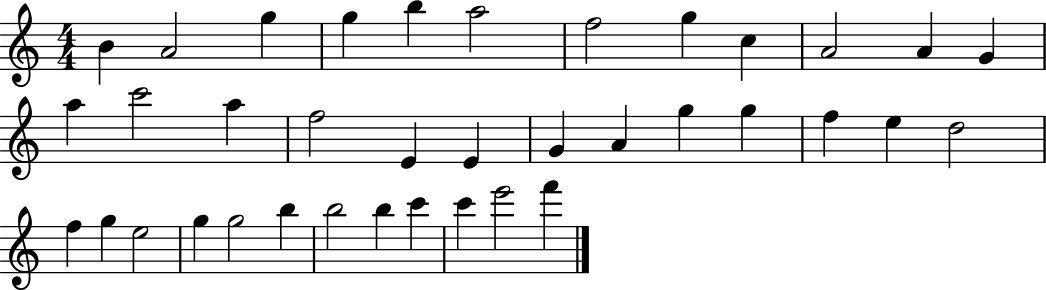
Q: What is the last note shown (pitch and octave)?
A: F6